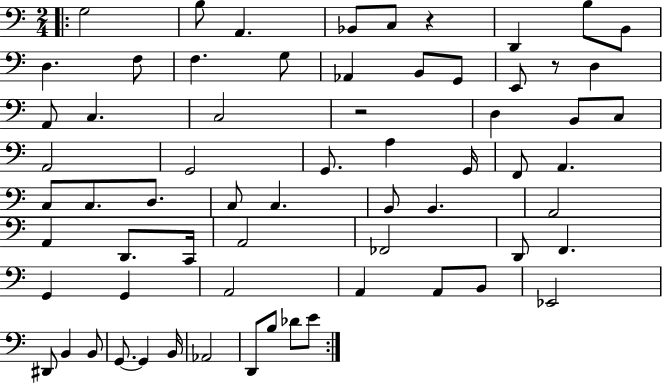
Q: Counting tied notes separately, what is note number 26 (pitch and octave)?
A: G2